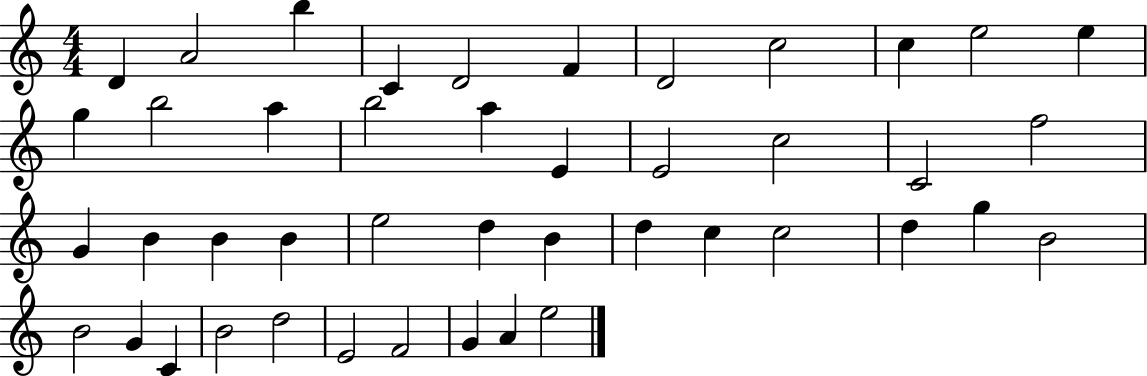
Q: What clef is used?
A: treble